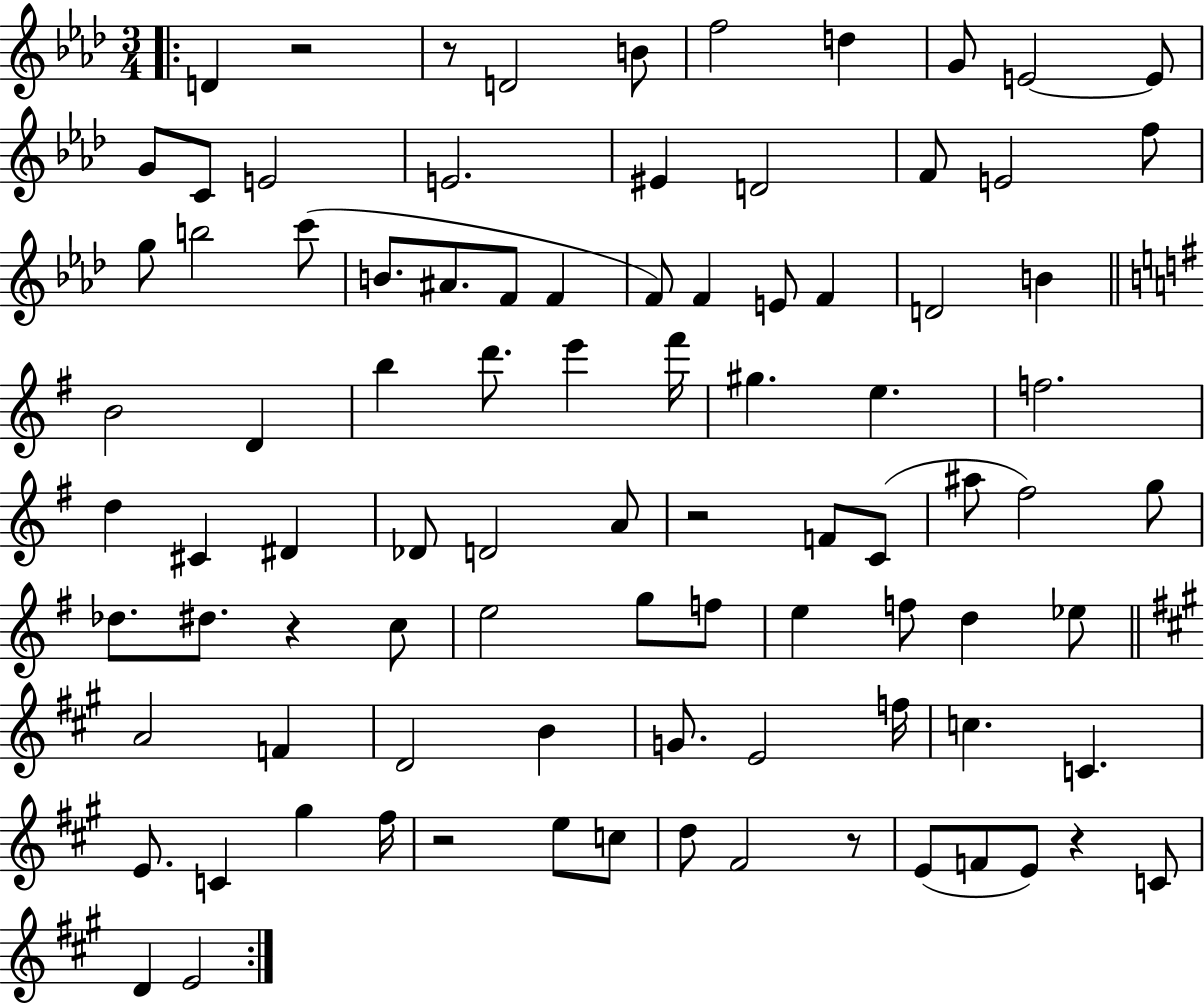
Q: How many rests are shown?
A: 7